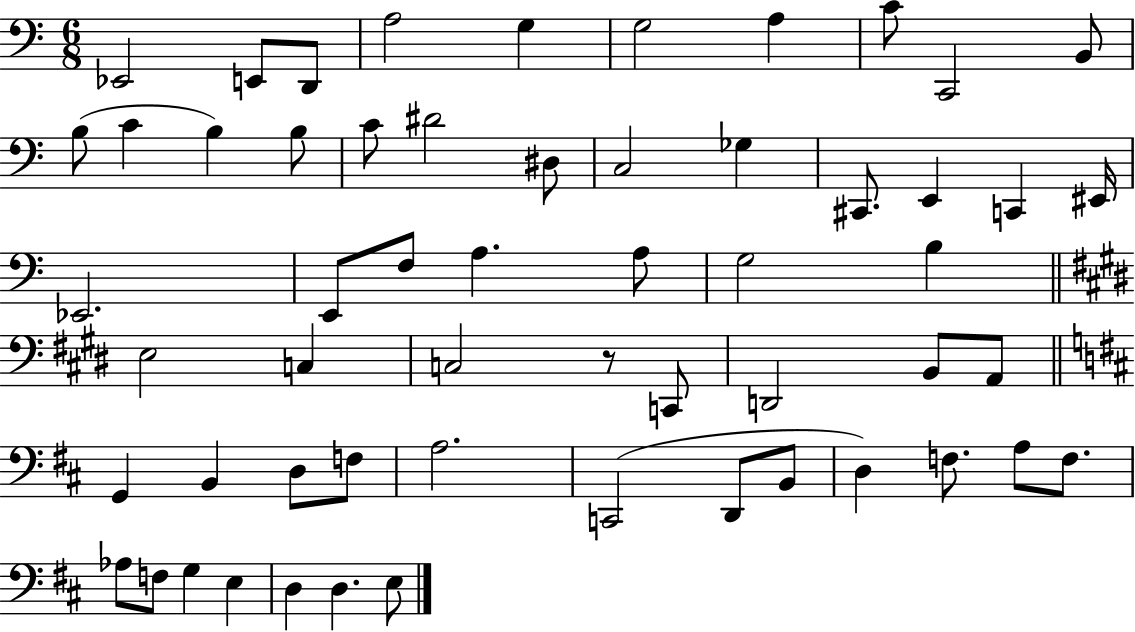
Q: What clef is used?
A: bass